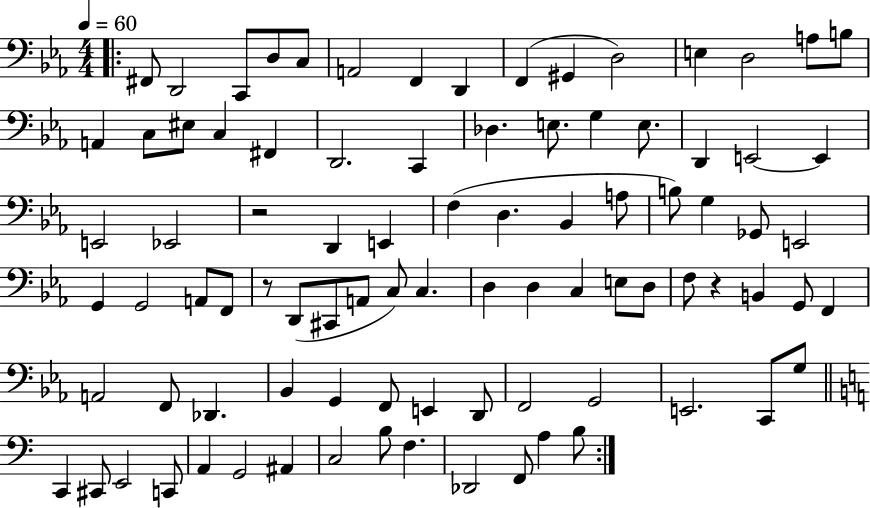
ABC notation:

X:1
T:
M:4/4
L:1/8
Q:1/4=60
K:Eb clef=bass
|: ^F,, D,,4 C,, D, C, | =A,,4 F,,2 D,,2 | (F,,2 ^G,,2 D,4) | =E,2 D,4 =A, =B, |
=A,,2 C, ^E, C,2 ^F,,2 | D,,6 C,,2 | _D,3 =E,3/2 G,2 =E,3/2 | D,,2 =E,,4- =E,,2 |
=E,,4 _E,,4 | z4 D,,2 =E,,2 | (F,2 D,3 B,,2 =A, | =B,) G,2 _G,, =E,,4 |
G,,2 G,,4 =A,, F,, | z (D,, ^C,, =A,, =C,) =C,3 | D,2 D,2 C,2 =E, D, | F, z2 =B,,2 G,, F,,2 |
=A,,4 F,, _D,,3 | B,,2 G,,2 F,, =E,,2 D,, | F,,4 G,,4 | =E,,6 C,, G, ||
K:C clef=bass
C,,2 ^C,, E,,4 =C,, | A,,2 G,,4 ^A,,2 | C,4 B, F,3 | _D,,4 F,, A,2 B, :|